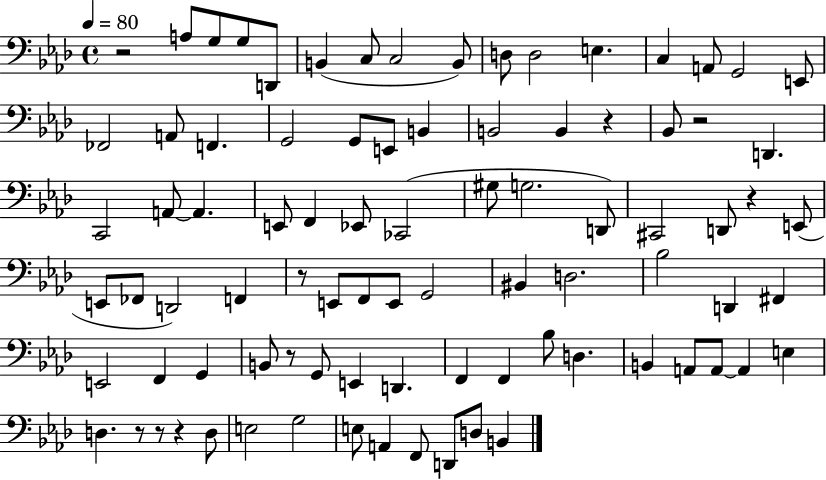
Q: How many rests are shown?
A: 9